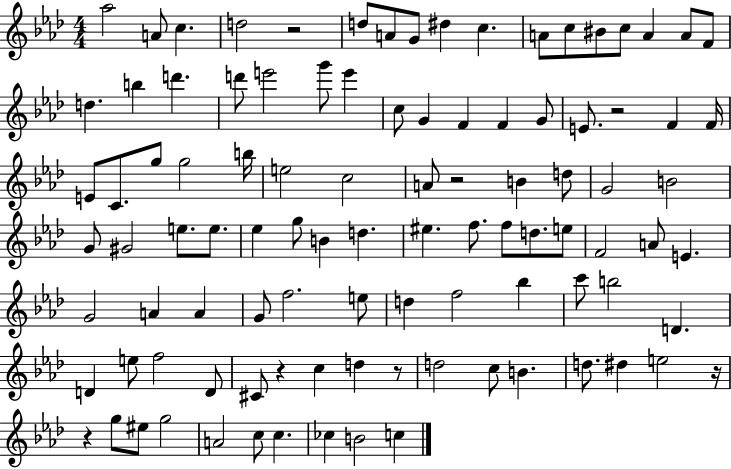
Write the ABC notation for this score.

X:1
T:
M:4/4
L:1/8
K:Ab
a4 =A c3 | =d4 z4 | =d =A G ^d2 c3 | =A c ^B c =A2 =A F |
=d3 =b2 =d'3 | =d' =e'4 g' =e'2 | c G2 F2 F2 G | =E3/2 z4 F2 F/2 |
=E C3/2 g g4 =b/2 | =e4 c4 | =A z4 =B2 =d | G4 =B4 |
G ^G4 =e3/2 =e3/2 | e2 g =B2 =d3 | ^e3 f3/2 f =d3/2 =e | F4 =A =E3 |
G4 =A2 =A2 | G f6 =e | =d2 f4 b2 | c' =b4 =D3 |
=D2 =e f4 =D | ^C z2 =c2 =d2 z | =d4 c =B3 | =d3/2 ^d2 =e4 z/2 |
z2 g ^e g4 | =A4 c c3 | _c2 =B4 =c2 |]